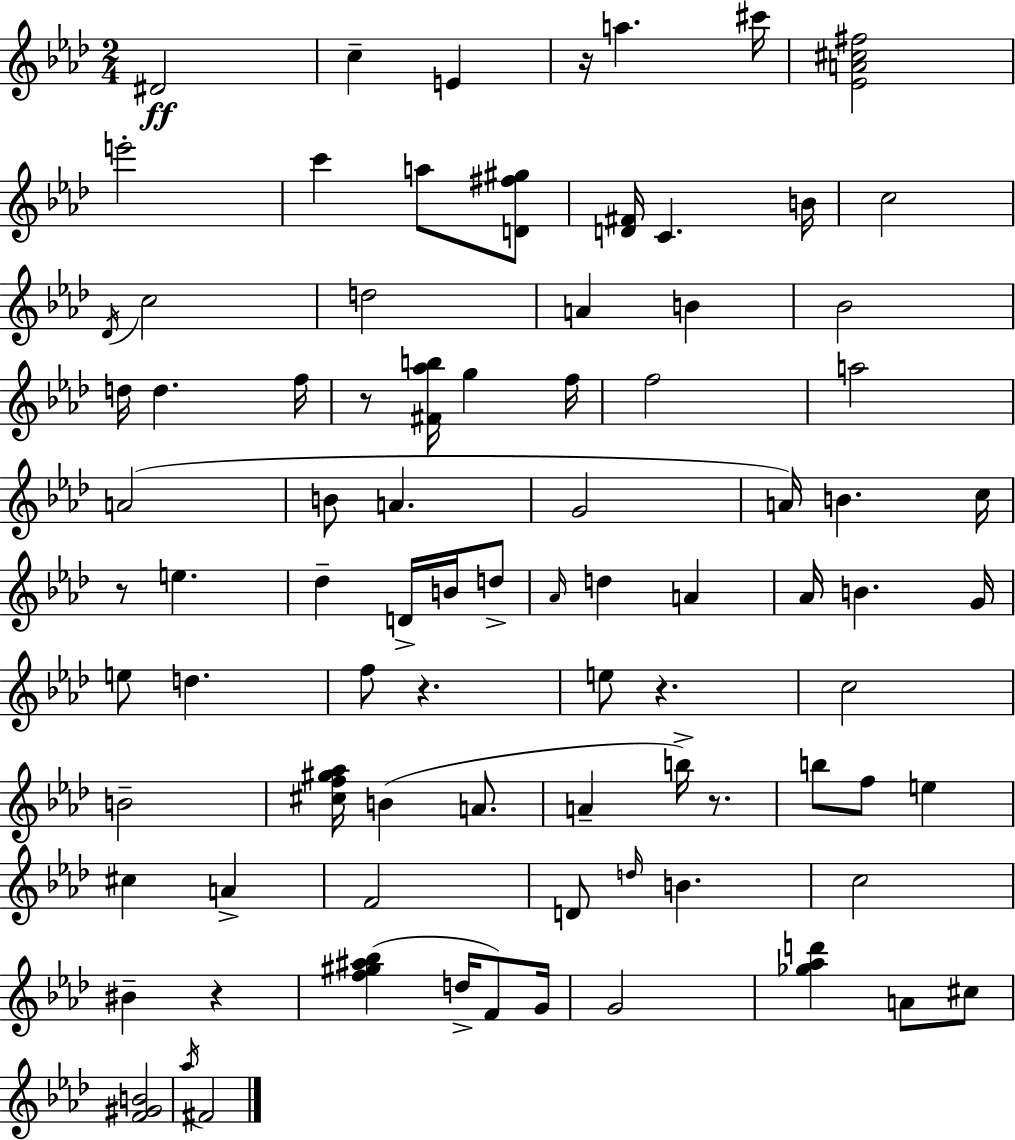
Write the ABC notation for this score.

X:1
T:
M:2/4
L:1/8
K:Fm
!ff!^D4 | !tenuto!c2 =E2 | z/2 =a3 ^c'/2 | [E=A^c^f]4 |
.=e'4 | c'2 =a [=D^f^g] | [=D^F]/2 C3 =B/2 | c4 |
{/D/2} c4 | =d4 | =A2 =B2 | B4 |
=d/2 =d3 f/2 | z [^Fa=b]/2 g2 =f/2 | f4 | =a4 |
(=A4 | =B =A3 | G4 | =A/2) =B3 c/2 |
z =e3 | !tenuto!d2 !accent!=D/2 =B/2 !accent!=d | {A/2} =d2 =A2 | A/2 =B3 G/2 |
=e =d3 | f z3 | =e z3 | c4 |
!tenuto!=B4 | [^cf^ga]/2 (=B2 =A3/2 | !tenuto!=A2 !accent!=b/2) z3/2 | =b f =e2 |
^c2 !accent!=A2 | F4 | =D {=d/2} =B3 | c4 |
!tenuto!^B2 z2 | ([f^g^ab]2 !accent!=d/2 F) =G/2 | G4 | [_ga=d']2 =A ^c |
[F^G=B]4 | {/a/2} ^F4 |]